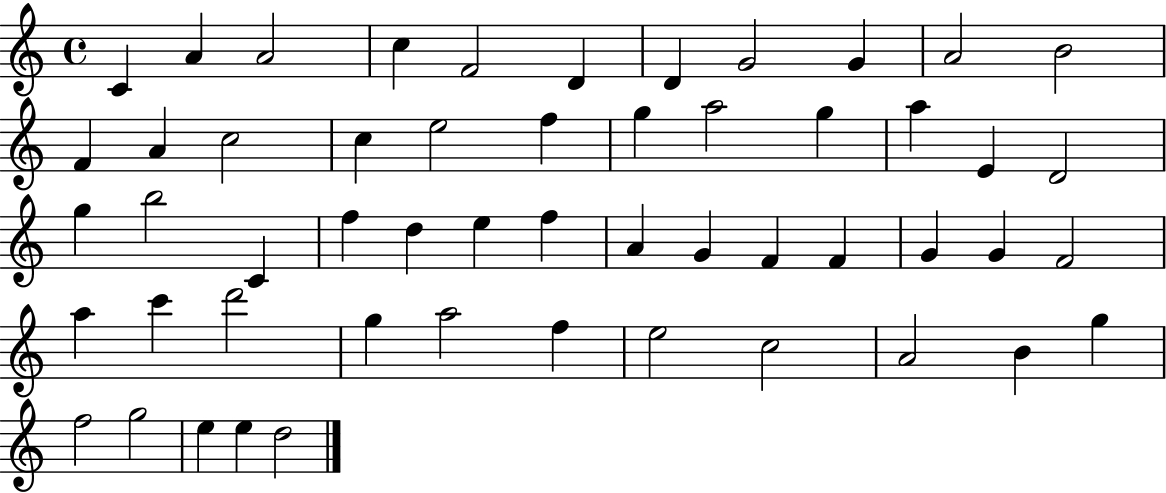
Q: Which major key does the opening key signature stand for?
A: C major